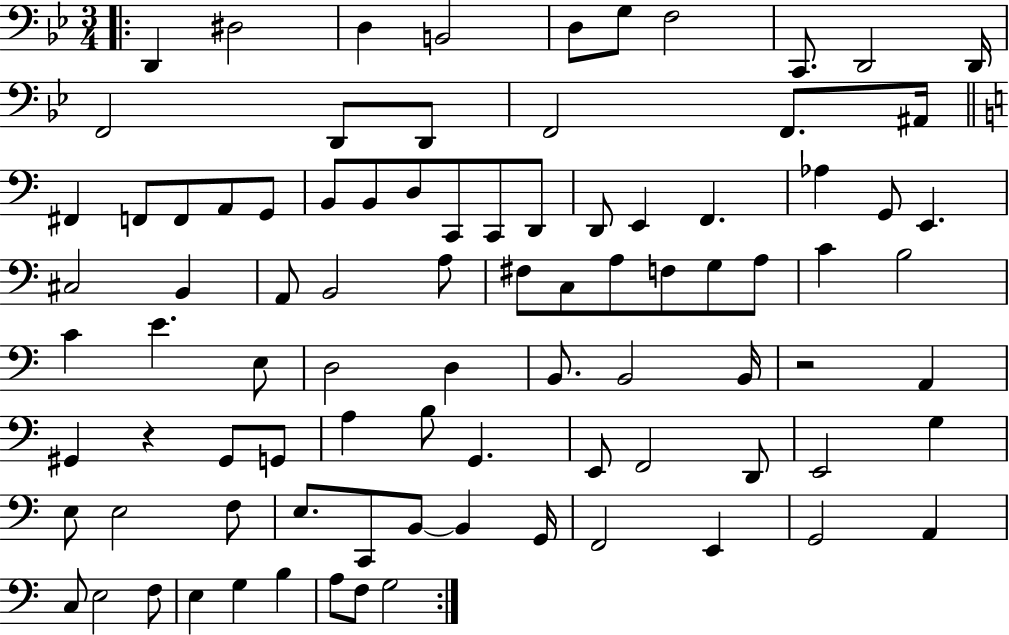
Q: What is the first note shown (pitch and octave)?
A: D2